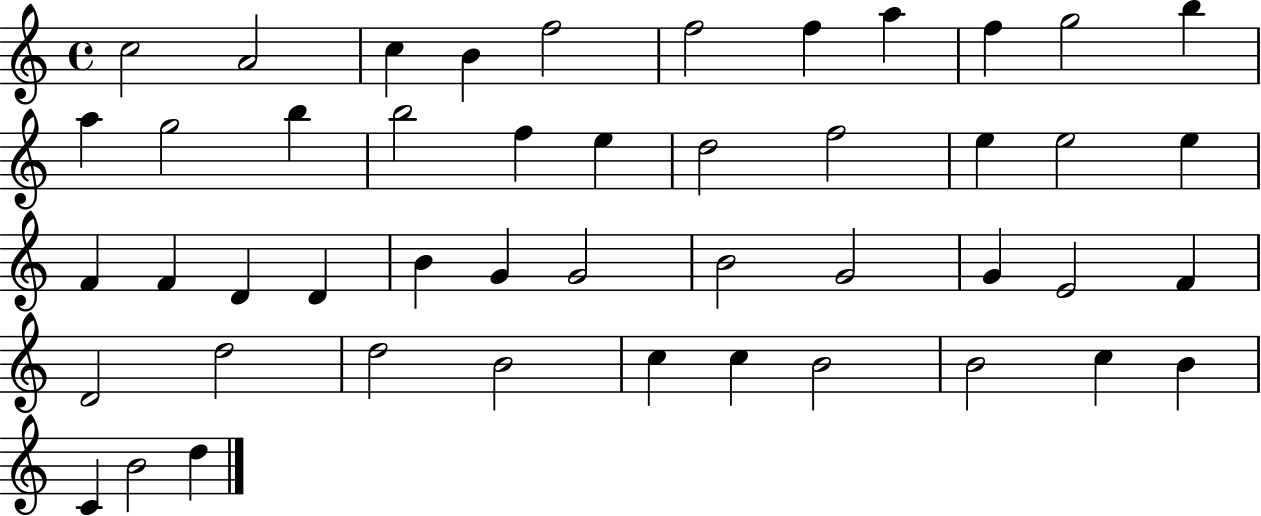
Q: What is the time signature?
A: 4/4